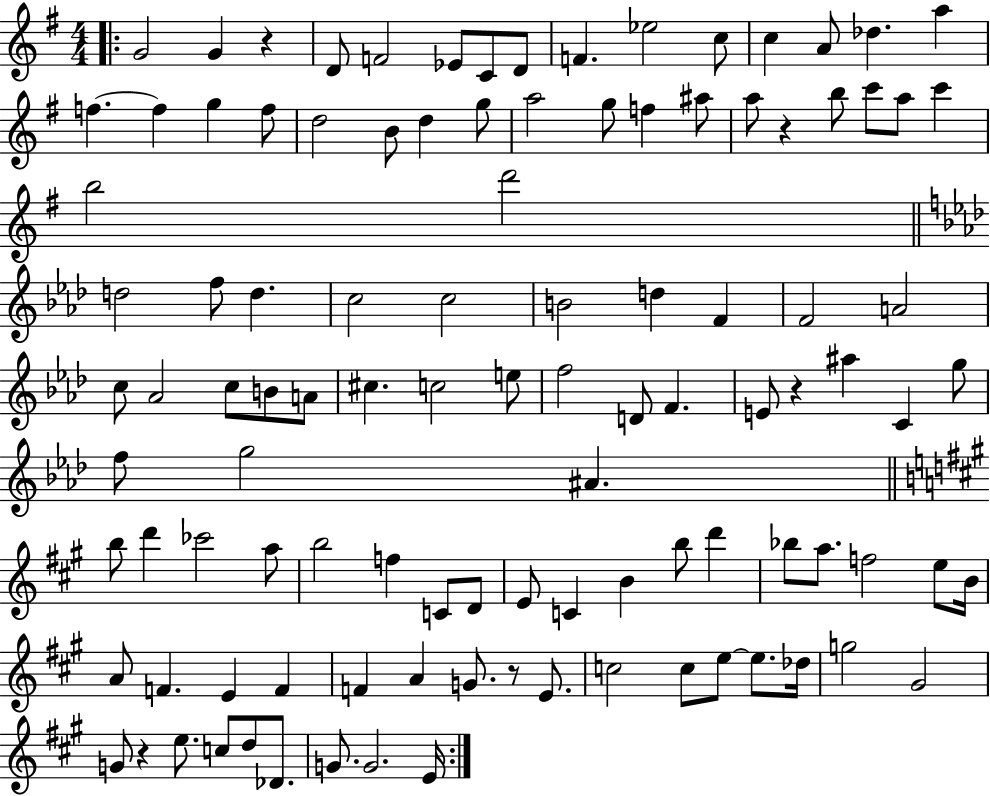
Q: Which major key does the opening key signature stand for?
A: G major